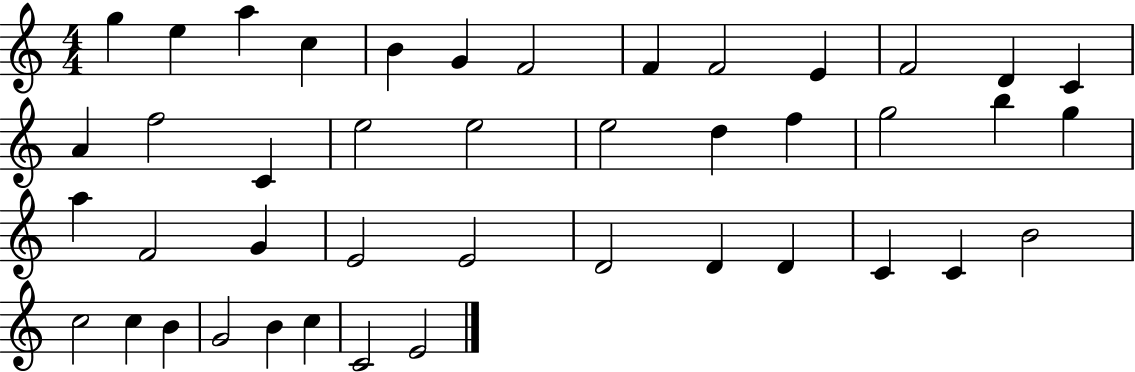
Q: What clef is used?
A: treble